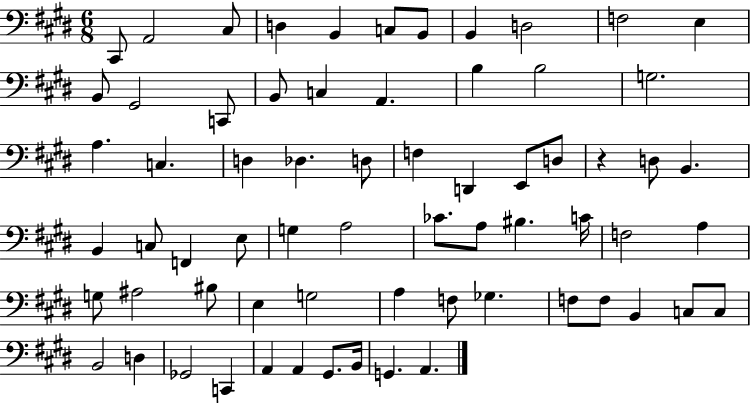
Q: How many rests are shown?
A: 1